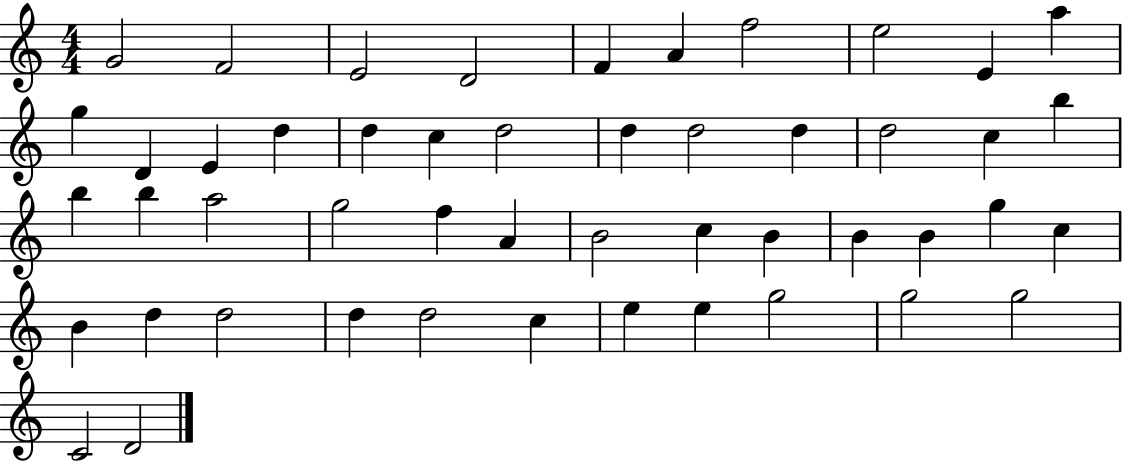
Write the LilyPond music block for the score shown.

{
  \clef treble
  \numericTimeSignature
  \time 4/4
  \key c \major
  g'2 f'2 | e'2 d'2 | f'4 a'4 f''2 | e''2 e'4 a''4 | \break g''4 d'4 e'4 d''4 | d''4 c''4 d''2 | d''4 d''2 d''4 | d''2 c''4 b''4 | \break b''4 b''4 a''2 | g''2 f''4 a'4 | b'2 c''4 b'4 | b'4 b'4 g''4 c''4 | \break b'4 d''4 d''2 | d''4 d''2 c''4 | e''4 e''4 g''2 | g''2 g''2 | \break c'2 d'2 | \bar "|."
}